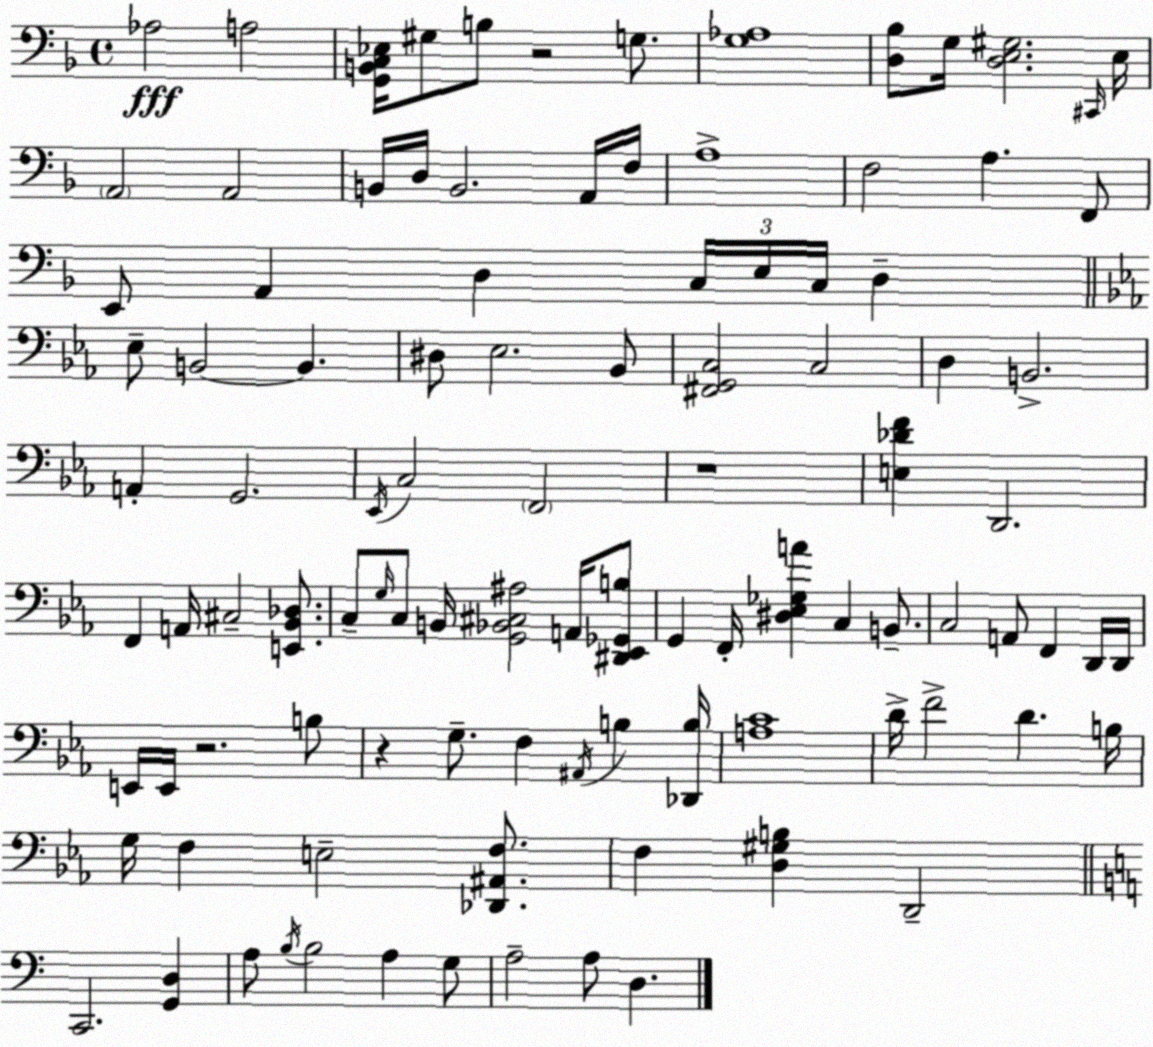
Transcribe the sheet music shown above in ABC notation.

X:1
T:
M:C
L:1/8
K:F clef=bass
!fff!_A,4 =A,4 | [G,,=B,,C,_E,]/2 ^G, =B, z4 =G,3/2 | [G,_A,]8 | [D,B,] G,/2 [D,E,^G,]6 {^C,,/2} E,/2 |
A,,4 A,,4 | =B,,/2 D,/2 =B,,6 A,,/2 F,/2 | !accent!A,8 | F,4 A,3 F,, |
E,, A,,2 D,2 (3C,/2 E,/2 C,/2 !tenuto!D,2 ||
K:Eb clef=bass
!tenuto!E, =B,,4- =B,,3 | ^D, E,6 B,, | [^F,,G,,C,]4 C,4 | D,2 !accent!=B,,6 |
.=A,,2 G,,6 | {/E,,/2} C,4 F,,4 | z8 | [=E,_DF]2 =D,,6 |
F,,2 =A,,/2 !tenuto!^C,4 [=E,,B,,_D,]3/2 | !tenuto!C, {G,/2} C, =B,,/2 [G,,_B,,^C,^A,]4 =A,,/2 [^D,,E,,_G,,=B,] | G,,2 .F,,/2 [^D,E,_G,=A]2 C,2 !tenuto!=B,,3/2 | C,4 =A,, F,,2 D,,/2 D,,/2 |
=E,,/2 =E,,/2 z6 =B, | z2 !tenuto!G,3/2 F,2 {/^A,,/2} =B,2 [_D,,=B,]/2 | [=A,C]8 | !accent!D/2 !accent!F4 D3 =B,/2 |
G,/2 F,2 !tenuto!=E,4 [_D,,^A,,F,]3/2 | F,2 [D,^G,=B,]2 !tenuto!D,,4 ||
K:Am clef=bass
C,,6 [G,,D,]2 | A, {/B,/2} B,4 A,2 G, | !tenuto!A,4 A, D,3 |]